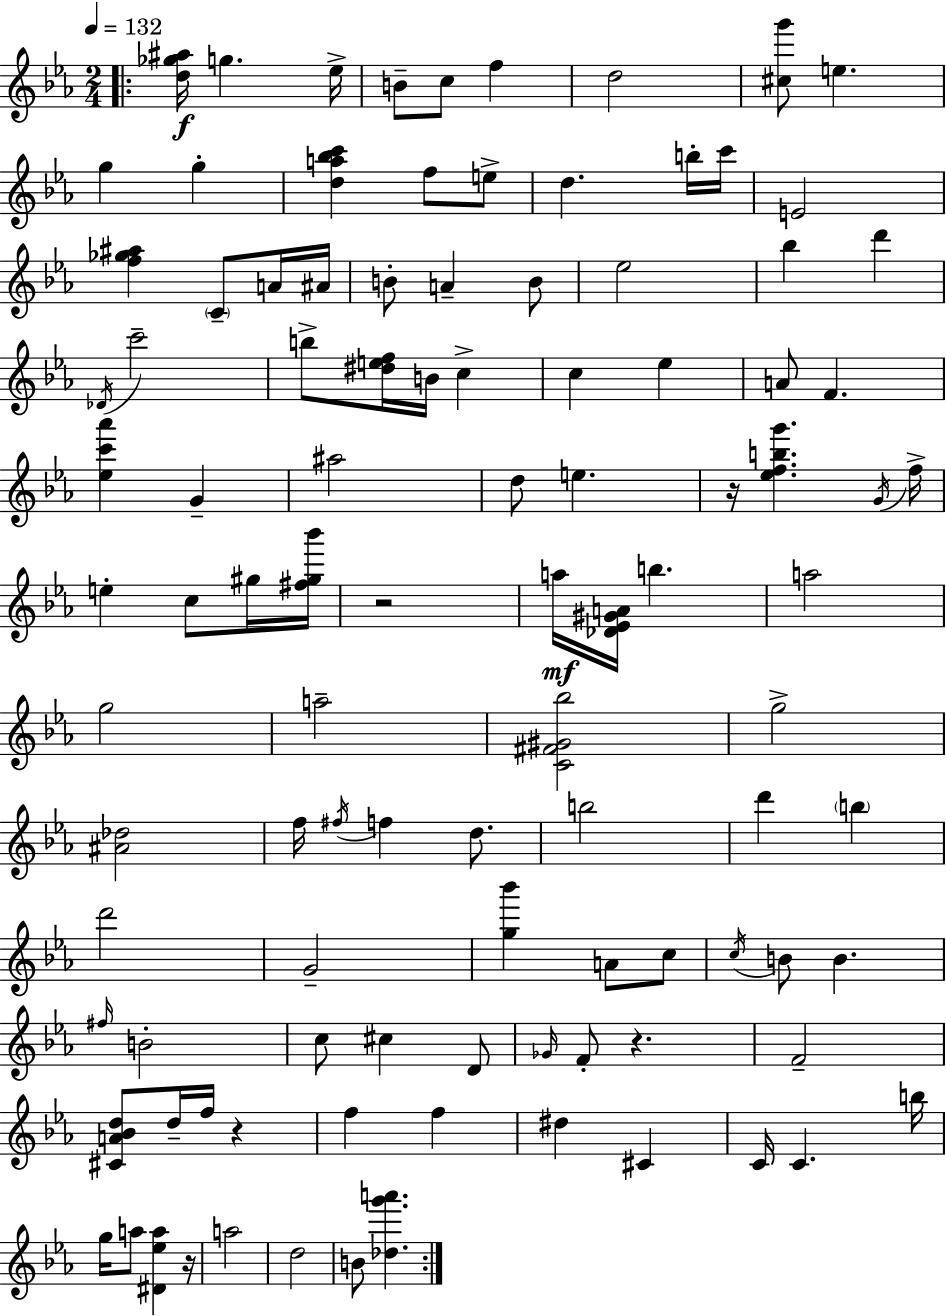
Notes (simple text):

[D5,Gb5,A#5]/s G5/q. Eb5/s B4/e C5/e F5/q D5/h [C#5,G6]/e E5/q. G5/q G5/q [D5,A5,Bb5,C6]/q F5/e E5/e D5/q. B5/s C6/s E4/h [F5,Gb5,A#5]/q C4/e A4/s A#4/s B4/e A4/q B4/e Eb5/h Bb5/q D6/q {Db4/s} C6/h B5/e [D#5,E5,F5]/s B4/s C5/q C5/q Eb5/q A4/e F4/q. [Eb5,C6,Ab6]/q G4/q A#5/h D5/e E5/q. R/s [Eb5,F5,B5,G6]/q. {G4/s} F5/s E5/q C5/e G#5/s [F#5,G#5,Bb6]/s R/h A5/s [Db4,Eb4,G#4,A4]/s B5/q. A5/h G5/h A5/h [C4,F#4,G#4,Bb5]/h G5/h [A#4,Db5]/h F5/s {F#5/s} F5/q D5/e. B5/h D6/q B5/q D6/h G4/h [G5,Bb6]/q A4/e C5/e {C5/s} B4/e B4/q. {F#5/s} B4/h C5/e C#5/q D4/e {Gb4/s} F4/e R/q. F4/h [C#4,A4,Bb4,D5]/e D5/s F5/s R/q F5/q F5/q D#5/q C#4/q C4/s C4/q. B5/s G5/s A5/e [D#4,Eb5,A5]/q R/s A5/h D5/h B4/e [Db5,G6,A6]/q.